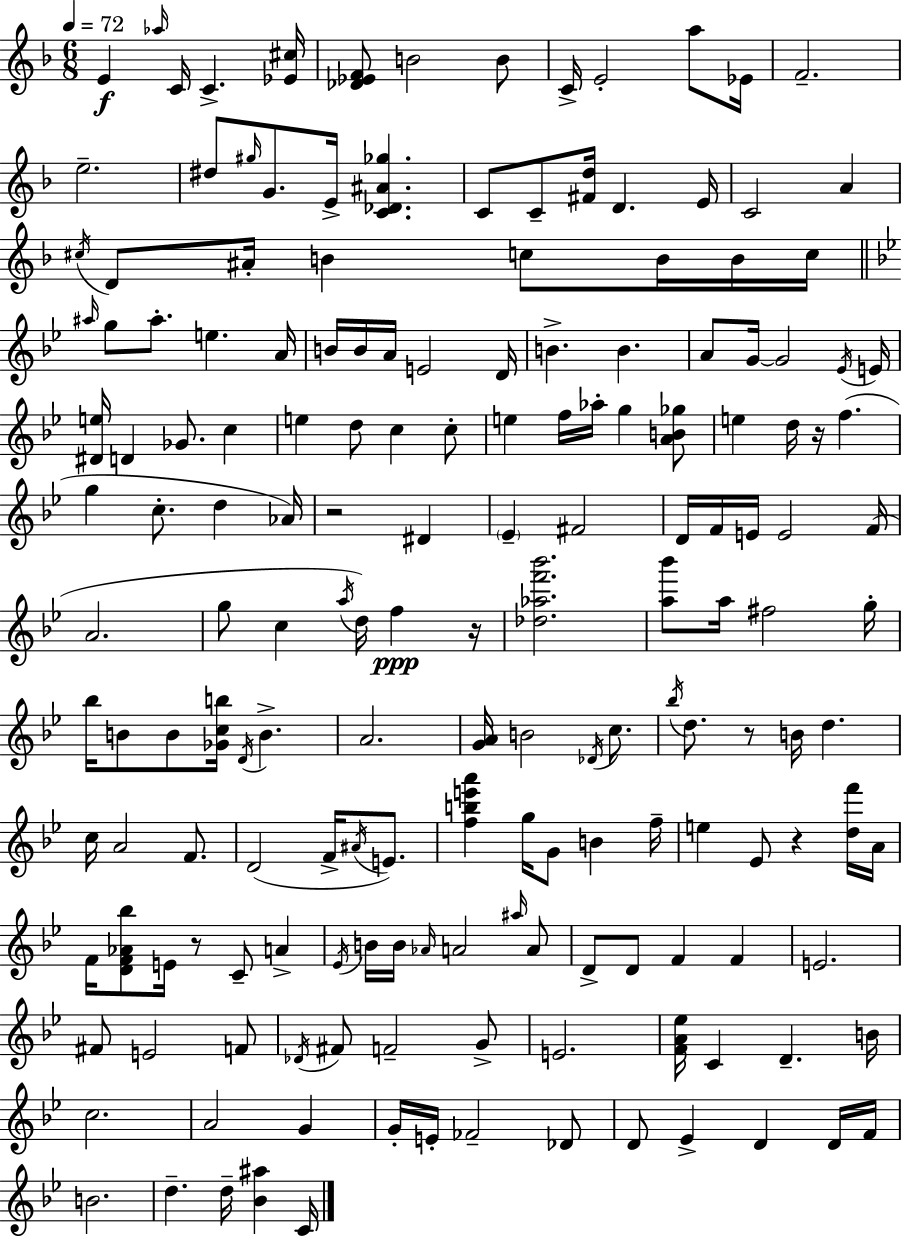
X:1
T:
M:6/8
L:1/8
Q:1/4=72
K:F
!f!E2 {_a/2} C/2 !accent!C3 [_E^c]/2 | [_D_EF] =B4 =B | !accent!C/2 .E4 a _E/2 | !tenuto!F6 |
!tenuto!e6 | ^d {^g/2} =G3/2 !accent!E/2 [C_D^A_g]3 | C !tenuto!C [^Fd]/2 D3 E/2 | C4 A2 |
{/^c/2} D .^A/2 =B2 =c =B/2 =B/2 =c/2 ||
K:Bb
{^a/2} g .^a3/2 =e3 =A/2 | =B/2 =B/2 A/2 =E4 D/2 | !accent!=B3 =B3 | A G/2- G4 {/E/2} =E/2 |
[^D=e]/2 =D2 _G3/2 c2 | =e2 d c2 .c | =e2 f/2 ._a/2 g2 [=A=B_g] | =e2 d/2 z/2 (f3 |
g2 .c3/2 d2 _A/2) | z4 ^D2 | !tenuto!E2 ^F4 | D/2 F/2 =E/2 =E4 (F/2 |
A6 | g c2 {/a/2} d/2) !ppp!f2 z/2 | [_d_af'b']6 | [ab'] a/2 ^f4 .g/2 |
b/2 =B =B [_Gc=b]/2 {/D/2} !accent!=B3 | A6 | [GA]/2 =B4 {/_D/2} c3/2 | {/b/2} d3/2 z =B/2 d3 |
c/2 A4 F3/2 | (D4 !accent!F/2 {/^A/2} =E3/2) | [f=b=e'a']2 g/2 G =B2 !tenuto!f/2 | =e2 _E z2 [df']/2 A/2 |
F/2 [DF_Ab] =E/2 z !tenuto!C !accent!=A2 | {/E/2} =B/2 =B/2 {_A/2} =A4 {^a/2} =A | !accent!D D F2 F2 | =E6 |
^F =E4 =F | {/_D/2} ^F !tenuto!=F4 !accent!G | =E6 | [FAe]/2 C2 !tenuto!D3 =B/2 |
c6 | A4 G2 | .G/2 .=E/2 !tenuto!_F4 _D | D !accent!E2 D2 D/2 F/2 |
=B6 | !tenuto!d3 !tenuto!d/2 [B^a]2 C/2 |]